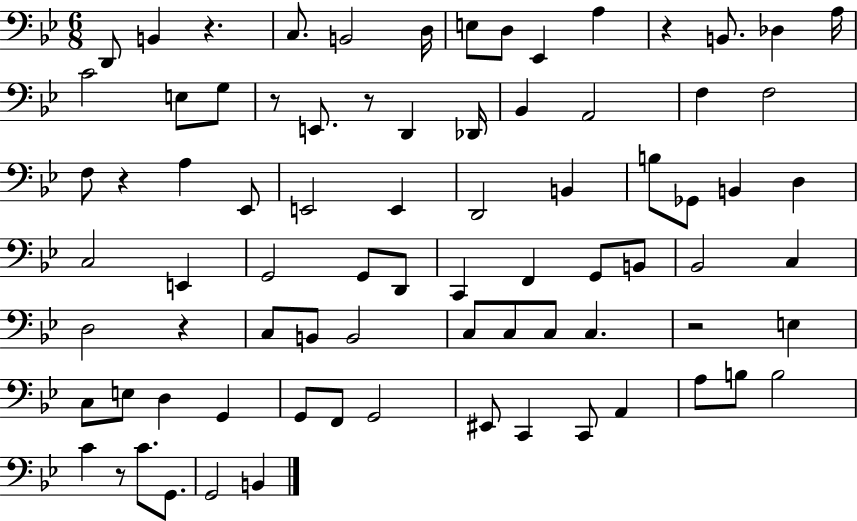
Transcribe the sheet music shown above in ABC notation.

X:1
T:
M:6/8
L:1/8
K:Bb clef=bass
D,, =B,,2 z3 | C,3/2 =B,,4 D,/2 | =E, D, _E,,2 A,2 | z2 =B,,3/2 _D,2 A,/2 |
C4 =E, G, | z =E,,3/2 z D,,2 _D,,/2 | B,,2 A,,4 | F,2 F,4 |
F, z2 A,2 E,, | =E,,4 =E,,2 | D,,4 =B,,2 | =B, _G,, =B,,2 D,2 |
C,4 =E,,2 | G,,4 G,, D,, | C,,2 F,,2 G,, =B,, | B,,4 C,2 |
D,4 z2 | C, =B,, =B,,4 | C, C, C, C,3 | z4 =E,2 |
C, =E, D,2 G,,2 | G,, F,, G,,4 | ^E,, C,,2 C,, A,,2 | A, =B, =B,4 |
C2 z C3/2 G,,3/2 | G,,4 =B,,2 |]